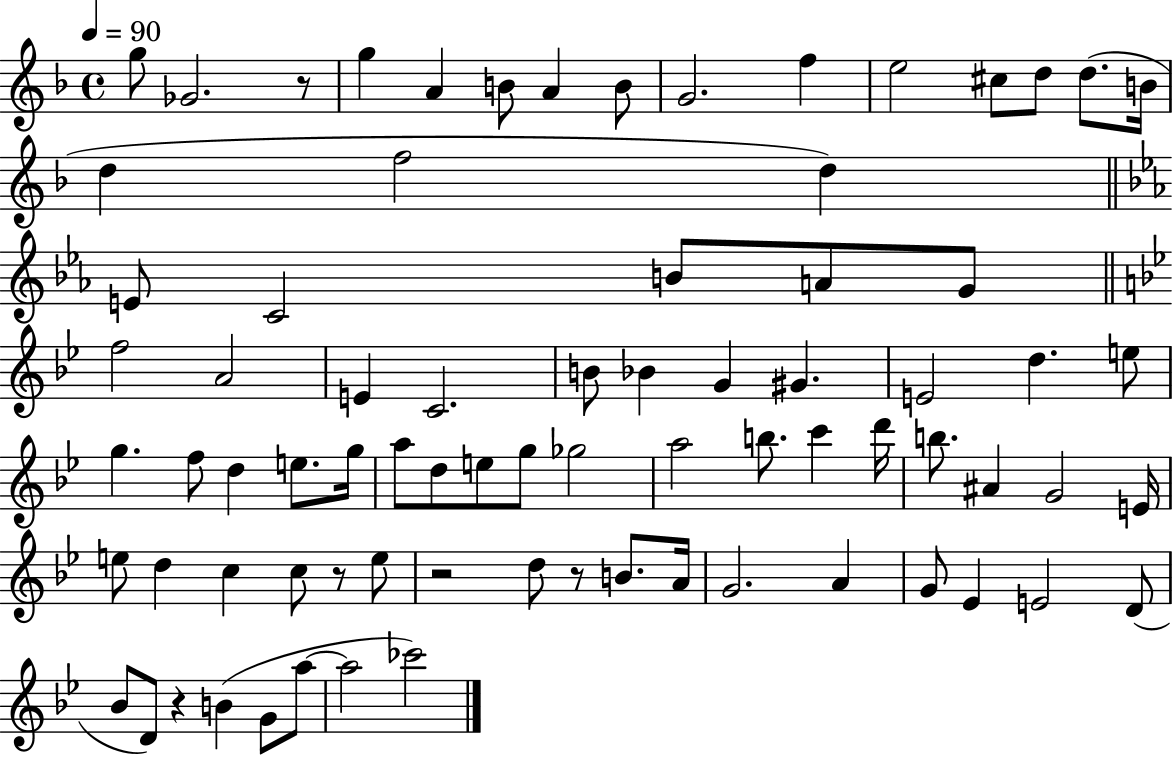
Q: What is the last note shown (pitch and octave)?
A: Cb6